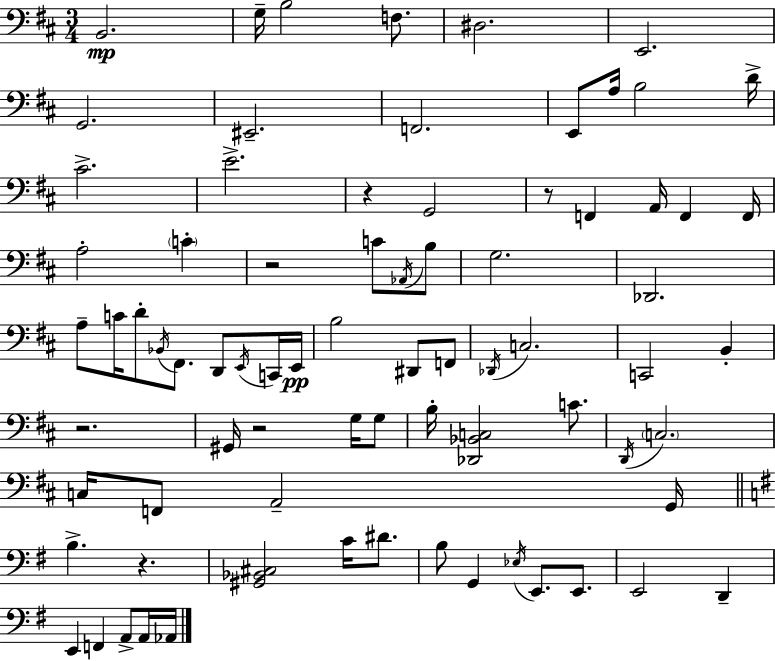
X:1
T:
M:3/4
L:1/8
K:D clef=bass
!mp!B,,6 | !tenuto!G,/2 B,4 =F,3/2 | ^D,6 | E,,6 |
G,,6 | !tenuto!^E,,6 | =F,,6 | E,, A,/2 B,4 !accent!D/2 |
!accent!C6 | !accent!E6 | z2 G,,4 | z =F,,2 A,,/2 =F,,2 =F,,/2 |
.A,4 .=C2 | z4 =C {/_A,,/2} B, | G,6 | _D,,6 |
!tenuto!A, =C/2 .D {/_B,,/2} F,,3/2 D,, {/E,,/2} =C,,/2 !pp!E,,/2 | B,4 ^D,, =F,, | {/_D,,/2} =C,6 | =C,,4 .B,,2 |
z6 | ^G,,/2 z4 =G,/2 =G, | .B,/2 [_D,,_B,,=C,]4 =C3/2 | {/D,,/2} =C,6 |
=C,/2 =F,, !tenuto!A,,4 G,,/2 ||
K:Em clef=bass
!accent!B,3 z3 | [^G,,_B,,^C,]4 =C/2 ^D3/2 | B, G,,2 {/_E,/2} =E,,3/2 =E,,3/2 | E,,4 !tenuto!D,,2 |
E,,2 =F,,2 !accent!A,, A,,/2 _A,,/2 |]